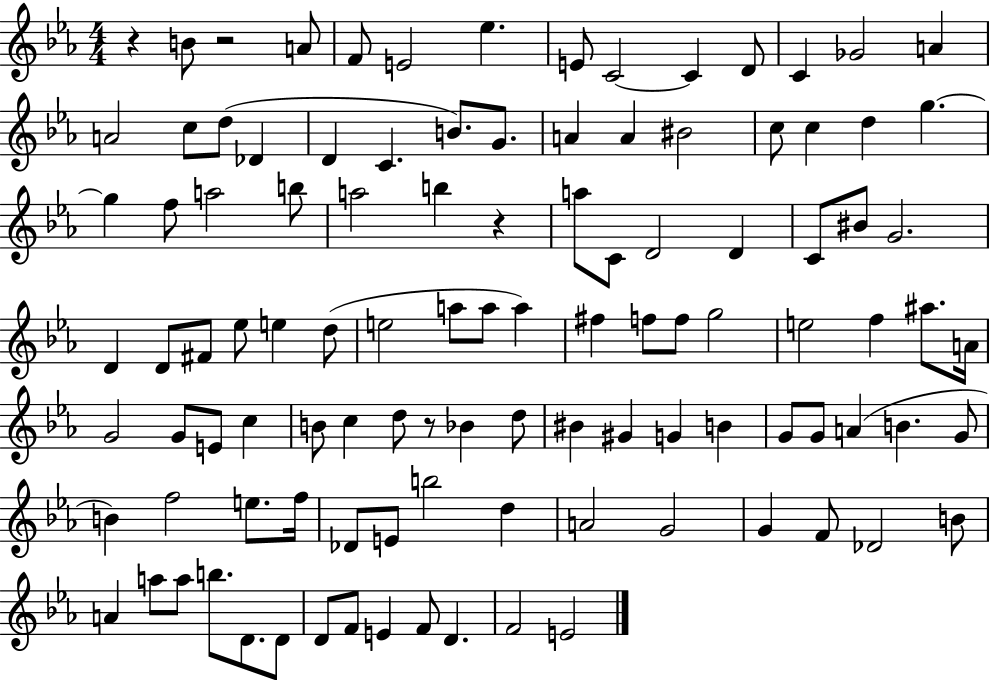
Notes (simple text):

R/q B4/e R/h A4/e F4/e E4/h Eb5/q. E4/e C4/h C4/q D4/e C4/q Gb4/h A4/q A4/h C5/e D5/e Db4/q D4/q C4/q. B4/e. G4/e. A4/q A4/q B#4/h C5/e C5/q D5/q G5/q. G5/q F5/e A5/h B5/e A5/h B5/q R/q A5/e C4/e D4/h D4/q C4/e B#4/e G4/h. D4/q D4/e F#4/e Eb5/e E5/q D5/e E5/h A5/e A5/e A5/q F#5/q F5/e F5/e G5/h E5/h F5/q A#5/e. A4/s G4/h G4/e E4/e C5/q B4/e C5/q D5/e R/e Bb4/q D5/e B#4/q G#4/q G4/q B4/q G4/e G4/e A4/q B4/q. G4/e B4/q F5/h E5/e. F5/s Db4/e E4/e B5/h D5/q A4/h G4/h G4/q F4/e Db4/h B4/e A4/q A5/e A5/e B5/e. D4/e. D4/e D4/e F4/e E4/q F4/e D4/q. F4/h E4/h